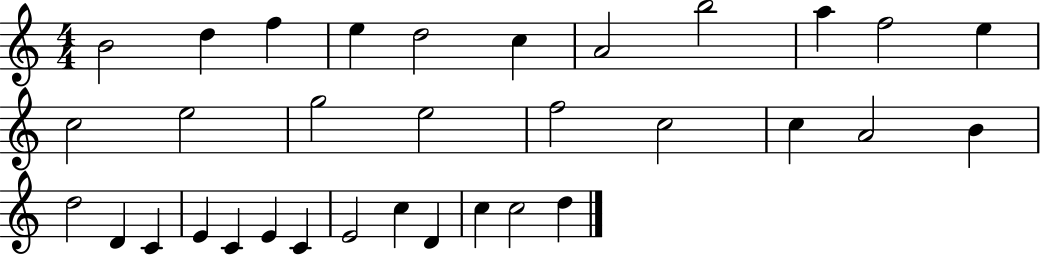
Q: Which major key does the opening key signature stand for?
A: C major